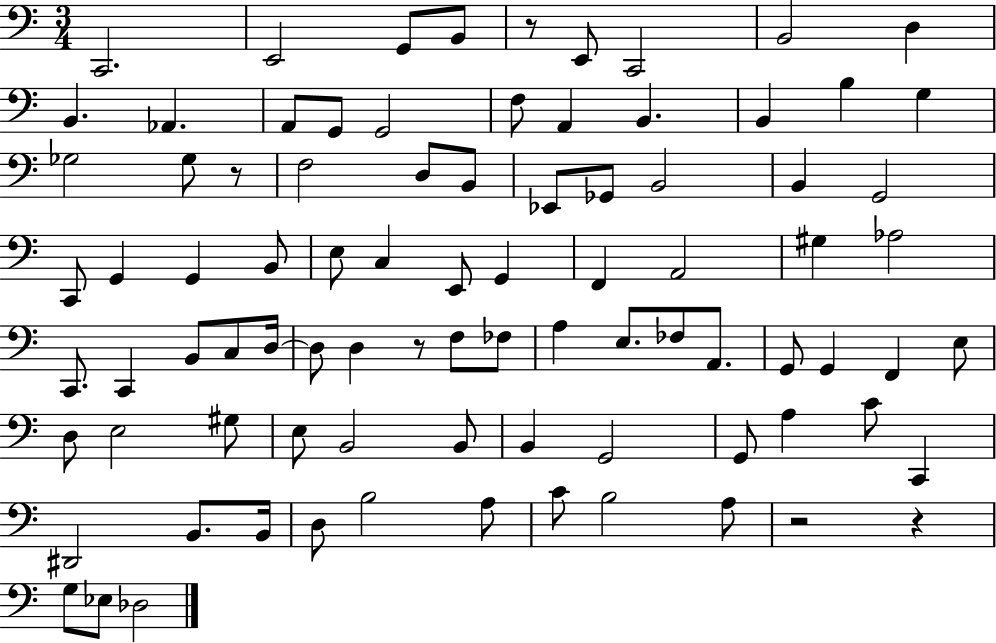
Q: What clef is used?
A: bass